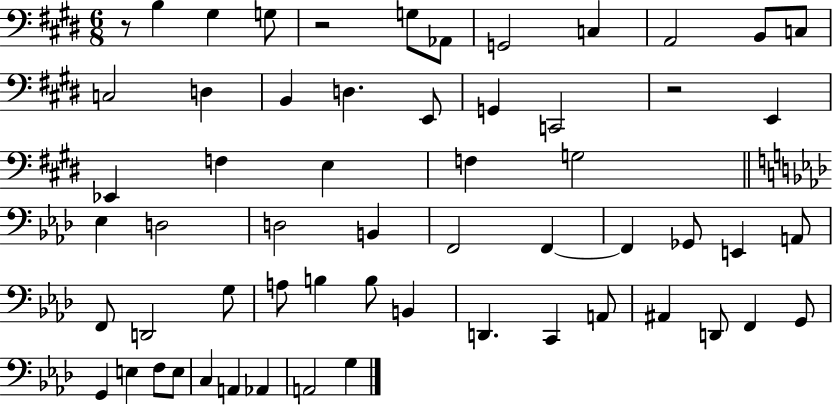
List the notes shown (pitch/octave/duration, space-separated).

R/e B3/q G#3/q G3/e R/h G3/e Ab2/e G2/h C3/q A2/h B2/e C3/e C3/h D3/q B2/q D3/q. E2/e G2/q C2/h R/h E2/q Eb2/q F3/q E3/q F3/q G3/h Eb3/q D3/h D3/h B2/q F2/h F2/q F2/q Gb2/e E2/q A2/e F2/e D2/h G3/e A3/e B3/q B3/e B2/q D2/q. C2/q A2/e A#2/q D2/e F2/q G2/e G2/q E3/q F3/e E3/e C3/q A2/q Ab2/q A2/h G3/q